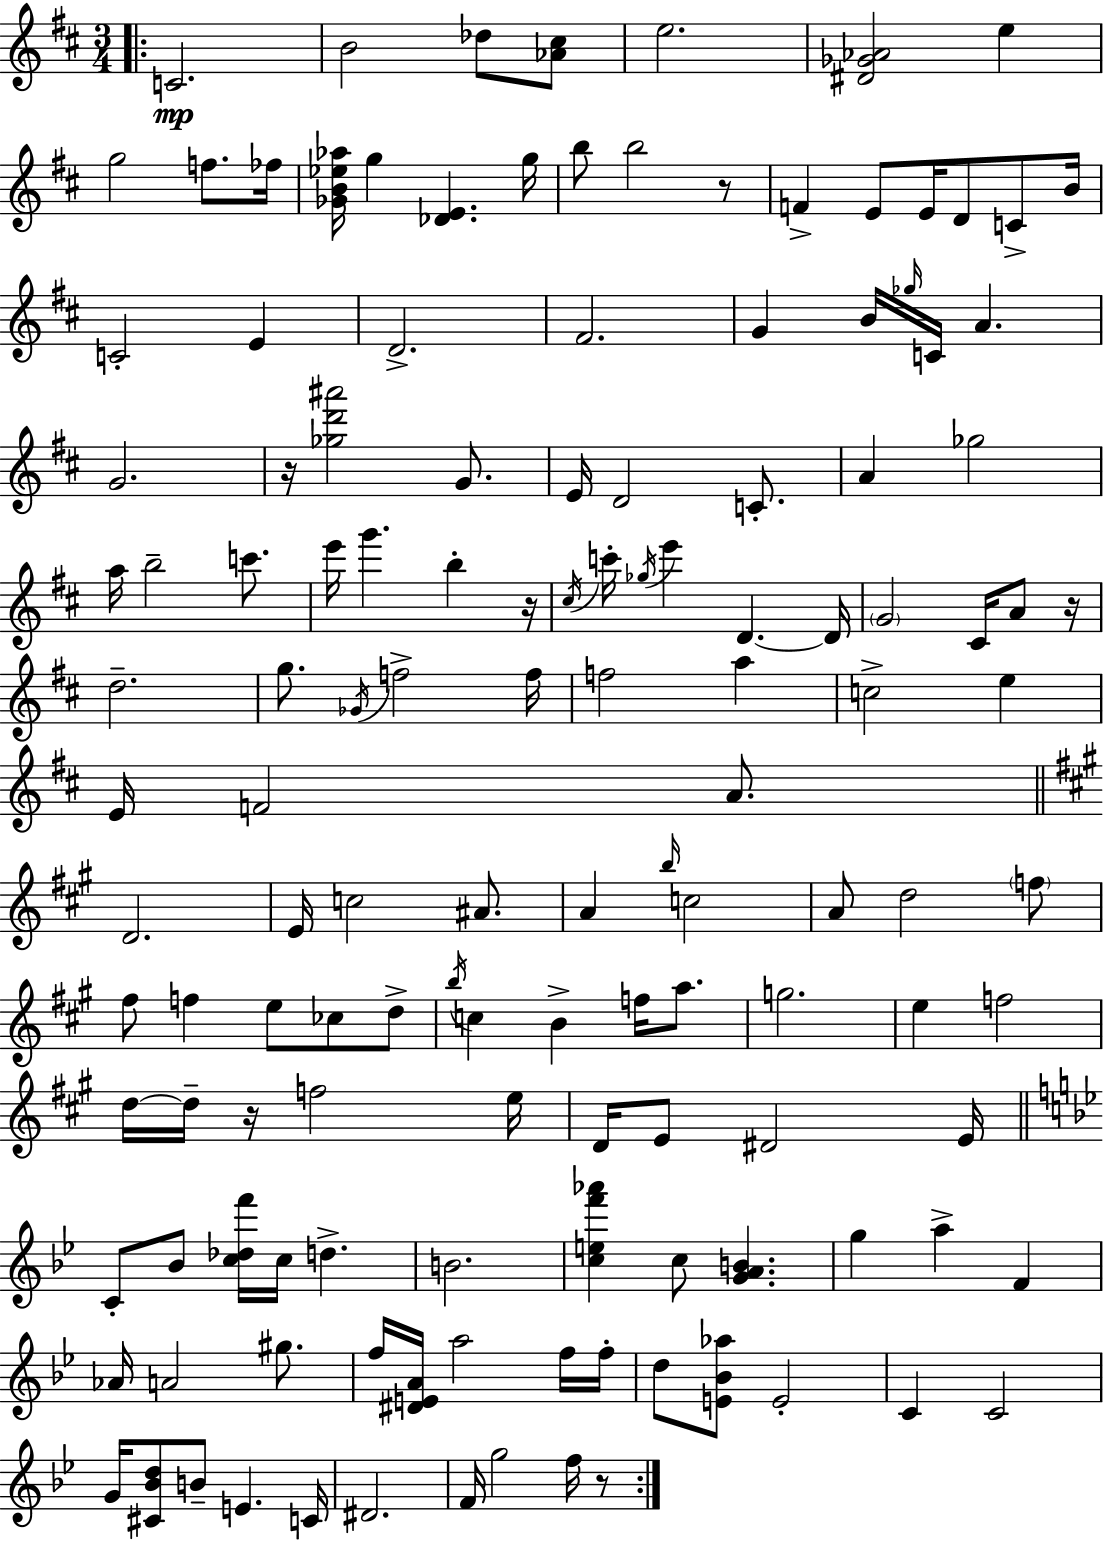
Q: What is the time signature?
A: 3/4